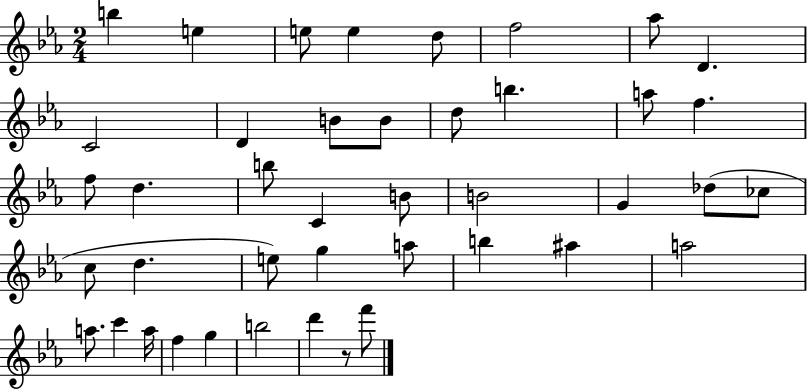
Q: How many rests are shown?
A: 1